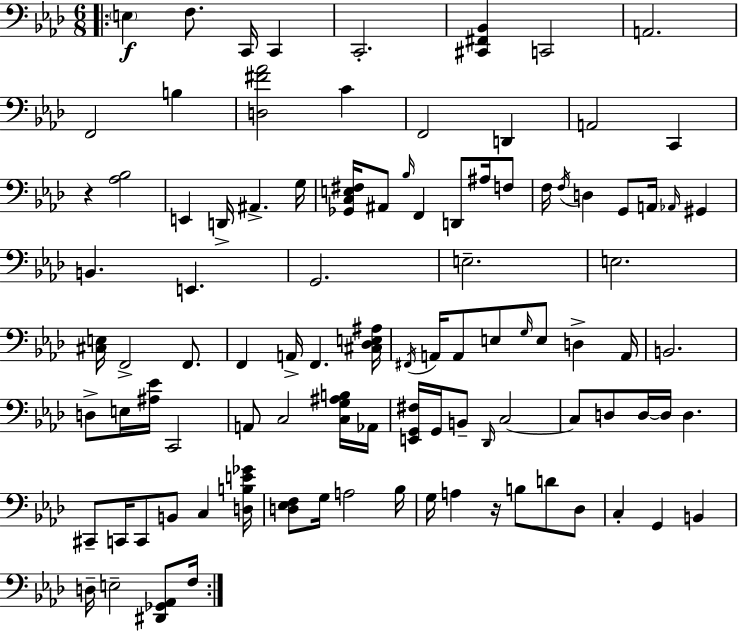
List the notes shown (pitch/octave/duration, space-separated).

E3/q F3/e. C2/s C2/q C2/h. [C#2,F#2,Bb2]/q C2/h A2/h. F2/h B3/q [D3,F#4,Ab4]/h C4/q F2/h D2/q A2/h C2/q R/q [Ab3,Bb3]/h E2/q D2/s A#2/q. G3/s [Gb2,C3,E3,F#3]/s A#2/e {Bb3/s} F2/q D2/e A#3/s F3/e F3/s {F3/s} D3/q G2/e A2/s {Ab2/s} G#2/q B2/q. E2/q. G2/h. E3/h. E3/h. [C#3,E3]/s F2/h F2/e. F2/q A2/s F2/q. [C#3,Db3,E3,A#3]/s {F#2/s} A2/s A2/e E3/e {G3/s} E3/e D3/q A2/s B2/h. D3/e E3/s [A#3,Eb4]/s C2/h A2/e C3/h [C3,G3,A#3,B3]/s Ab2/s [E2,G2,F#3]/s G2/s B2/e {Db2/s} C3/h C3/e D3/e D3/s D3/s D3/q. C#2/e C2/s C2/e B2/e C3/q [D3,B3,E4,Gb4]/s [D3,Eb3,F3]/e G3/s A3/h Bb3/s G3/s A3/q R/s B3/e D4/e Db3/e C3/q G2/q B2/q D3/s E3/h [D#2,Gb2,Ab2]/e F3/s